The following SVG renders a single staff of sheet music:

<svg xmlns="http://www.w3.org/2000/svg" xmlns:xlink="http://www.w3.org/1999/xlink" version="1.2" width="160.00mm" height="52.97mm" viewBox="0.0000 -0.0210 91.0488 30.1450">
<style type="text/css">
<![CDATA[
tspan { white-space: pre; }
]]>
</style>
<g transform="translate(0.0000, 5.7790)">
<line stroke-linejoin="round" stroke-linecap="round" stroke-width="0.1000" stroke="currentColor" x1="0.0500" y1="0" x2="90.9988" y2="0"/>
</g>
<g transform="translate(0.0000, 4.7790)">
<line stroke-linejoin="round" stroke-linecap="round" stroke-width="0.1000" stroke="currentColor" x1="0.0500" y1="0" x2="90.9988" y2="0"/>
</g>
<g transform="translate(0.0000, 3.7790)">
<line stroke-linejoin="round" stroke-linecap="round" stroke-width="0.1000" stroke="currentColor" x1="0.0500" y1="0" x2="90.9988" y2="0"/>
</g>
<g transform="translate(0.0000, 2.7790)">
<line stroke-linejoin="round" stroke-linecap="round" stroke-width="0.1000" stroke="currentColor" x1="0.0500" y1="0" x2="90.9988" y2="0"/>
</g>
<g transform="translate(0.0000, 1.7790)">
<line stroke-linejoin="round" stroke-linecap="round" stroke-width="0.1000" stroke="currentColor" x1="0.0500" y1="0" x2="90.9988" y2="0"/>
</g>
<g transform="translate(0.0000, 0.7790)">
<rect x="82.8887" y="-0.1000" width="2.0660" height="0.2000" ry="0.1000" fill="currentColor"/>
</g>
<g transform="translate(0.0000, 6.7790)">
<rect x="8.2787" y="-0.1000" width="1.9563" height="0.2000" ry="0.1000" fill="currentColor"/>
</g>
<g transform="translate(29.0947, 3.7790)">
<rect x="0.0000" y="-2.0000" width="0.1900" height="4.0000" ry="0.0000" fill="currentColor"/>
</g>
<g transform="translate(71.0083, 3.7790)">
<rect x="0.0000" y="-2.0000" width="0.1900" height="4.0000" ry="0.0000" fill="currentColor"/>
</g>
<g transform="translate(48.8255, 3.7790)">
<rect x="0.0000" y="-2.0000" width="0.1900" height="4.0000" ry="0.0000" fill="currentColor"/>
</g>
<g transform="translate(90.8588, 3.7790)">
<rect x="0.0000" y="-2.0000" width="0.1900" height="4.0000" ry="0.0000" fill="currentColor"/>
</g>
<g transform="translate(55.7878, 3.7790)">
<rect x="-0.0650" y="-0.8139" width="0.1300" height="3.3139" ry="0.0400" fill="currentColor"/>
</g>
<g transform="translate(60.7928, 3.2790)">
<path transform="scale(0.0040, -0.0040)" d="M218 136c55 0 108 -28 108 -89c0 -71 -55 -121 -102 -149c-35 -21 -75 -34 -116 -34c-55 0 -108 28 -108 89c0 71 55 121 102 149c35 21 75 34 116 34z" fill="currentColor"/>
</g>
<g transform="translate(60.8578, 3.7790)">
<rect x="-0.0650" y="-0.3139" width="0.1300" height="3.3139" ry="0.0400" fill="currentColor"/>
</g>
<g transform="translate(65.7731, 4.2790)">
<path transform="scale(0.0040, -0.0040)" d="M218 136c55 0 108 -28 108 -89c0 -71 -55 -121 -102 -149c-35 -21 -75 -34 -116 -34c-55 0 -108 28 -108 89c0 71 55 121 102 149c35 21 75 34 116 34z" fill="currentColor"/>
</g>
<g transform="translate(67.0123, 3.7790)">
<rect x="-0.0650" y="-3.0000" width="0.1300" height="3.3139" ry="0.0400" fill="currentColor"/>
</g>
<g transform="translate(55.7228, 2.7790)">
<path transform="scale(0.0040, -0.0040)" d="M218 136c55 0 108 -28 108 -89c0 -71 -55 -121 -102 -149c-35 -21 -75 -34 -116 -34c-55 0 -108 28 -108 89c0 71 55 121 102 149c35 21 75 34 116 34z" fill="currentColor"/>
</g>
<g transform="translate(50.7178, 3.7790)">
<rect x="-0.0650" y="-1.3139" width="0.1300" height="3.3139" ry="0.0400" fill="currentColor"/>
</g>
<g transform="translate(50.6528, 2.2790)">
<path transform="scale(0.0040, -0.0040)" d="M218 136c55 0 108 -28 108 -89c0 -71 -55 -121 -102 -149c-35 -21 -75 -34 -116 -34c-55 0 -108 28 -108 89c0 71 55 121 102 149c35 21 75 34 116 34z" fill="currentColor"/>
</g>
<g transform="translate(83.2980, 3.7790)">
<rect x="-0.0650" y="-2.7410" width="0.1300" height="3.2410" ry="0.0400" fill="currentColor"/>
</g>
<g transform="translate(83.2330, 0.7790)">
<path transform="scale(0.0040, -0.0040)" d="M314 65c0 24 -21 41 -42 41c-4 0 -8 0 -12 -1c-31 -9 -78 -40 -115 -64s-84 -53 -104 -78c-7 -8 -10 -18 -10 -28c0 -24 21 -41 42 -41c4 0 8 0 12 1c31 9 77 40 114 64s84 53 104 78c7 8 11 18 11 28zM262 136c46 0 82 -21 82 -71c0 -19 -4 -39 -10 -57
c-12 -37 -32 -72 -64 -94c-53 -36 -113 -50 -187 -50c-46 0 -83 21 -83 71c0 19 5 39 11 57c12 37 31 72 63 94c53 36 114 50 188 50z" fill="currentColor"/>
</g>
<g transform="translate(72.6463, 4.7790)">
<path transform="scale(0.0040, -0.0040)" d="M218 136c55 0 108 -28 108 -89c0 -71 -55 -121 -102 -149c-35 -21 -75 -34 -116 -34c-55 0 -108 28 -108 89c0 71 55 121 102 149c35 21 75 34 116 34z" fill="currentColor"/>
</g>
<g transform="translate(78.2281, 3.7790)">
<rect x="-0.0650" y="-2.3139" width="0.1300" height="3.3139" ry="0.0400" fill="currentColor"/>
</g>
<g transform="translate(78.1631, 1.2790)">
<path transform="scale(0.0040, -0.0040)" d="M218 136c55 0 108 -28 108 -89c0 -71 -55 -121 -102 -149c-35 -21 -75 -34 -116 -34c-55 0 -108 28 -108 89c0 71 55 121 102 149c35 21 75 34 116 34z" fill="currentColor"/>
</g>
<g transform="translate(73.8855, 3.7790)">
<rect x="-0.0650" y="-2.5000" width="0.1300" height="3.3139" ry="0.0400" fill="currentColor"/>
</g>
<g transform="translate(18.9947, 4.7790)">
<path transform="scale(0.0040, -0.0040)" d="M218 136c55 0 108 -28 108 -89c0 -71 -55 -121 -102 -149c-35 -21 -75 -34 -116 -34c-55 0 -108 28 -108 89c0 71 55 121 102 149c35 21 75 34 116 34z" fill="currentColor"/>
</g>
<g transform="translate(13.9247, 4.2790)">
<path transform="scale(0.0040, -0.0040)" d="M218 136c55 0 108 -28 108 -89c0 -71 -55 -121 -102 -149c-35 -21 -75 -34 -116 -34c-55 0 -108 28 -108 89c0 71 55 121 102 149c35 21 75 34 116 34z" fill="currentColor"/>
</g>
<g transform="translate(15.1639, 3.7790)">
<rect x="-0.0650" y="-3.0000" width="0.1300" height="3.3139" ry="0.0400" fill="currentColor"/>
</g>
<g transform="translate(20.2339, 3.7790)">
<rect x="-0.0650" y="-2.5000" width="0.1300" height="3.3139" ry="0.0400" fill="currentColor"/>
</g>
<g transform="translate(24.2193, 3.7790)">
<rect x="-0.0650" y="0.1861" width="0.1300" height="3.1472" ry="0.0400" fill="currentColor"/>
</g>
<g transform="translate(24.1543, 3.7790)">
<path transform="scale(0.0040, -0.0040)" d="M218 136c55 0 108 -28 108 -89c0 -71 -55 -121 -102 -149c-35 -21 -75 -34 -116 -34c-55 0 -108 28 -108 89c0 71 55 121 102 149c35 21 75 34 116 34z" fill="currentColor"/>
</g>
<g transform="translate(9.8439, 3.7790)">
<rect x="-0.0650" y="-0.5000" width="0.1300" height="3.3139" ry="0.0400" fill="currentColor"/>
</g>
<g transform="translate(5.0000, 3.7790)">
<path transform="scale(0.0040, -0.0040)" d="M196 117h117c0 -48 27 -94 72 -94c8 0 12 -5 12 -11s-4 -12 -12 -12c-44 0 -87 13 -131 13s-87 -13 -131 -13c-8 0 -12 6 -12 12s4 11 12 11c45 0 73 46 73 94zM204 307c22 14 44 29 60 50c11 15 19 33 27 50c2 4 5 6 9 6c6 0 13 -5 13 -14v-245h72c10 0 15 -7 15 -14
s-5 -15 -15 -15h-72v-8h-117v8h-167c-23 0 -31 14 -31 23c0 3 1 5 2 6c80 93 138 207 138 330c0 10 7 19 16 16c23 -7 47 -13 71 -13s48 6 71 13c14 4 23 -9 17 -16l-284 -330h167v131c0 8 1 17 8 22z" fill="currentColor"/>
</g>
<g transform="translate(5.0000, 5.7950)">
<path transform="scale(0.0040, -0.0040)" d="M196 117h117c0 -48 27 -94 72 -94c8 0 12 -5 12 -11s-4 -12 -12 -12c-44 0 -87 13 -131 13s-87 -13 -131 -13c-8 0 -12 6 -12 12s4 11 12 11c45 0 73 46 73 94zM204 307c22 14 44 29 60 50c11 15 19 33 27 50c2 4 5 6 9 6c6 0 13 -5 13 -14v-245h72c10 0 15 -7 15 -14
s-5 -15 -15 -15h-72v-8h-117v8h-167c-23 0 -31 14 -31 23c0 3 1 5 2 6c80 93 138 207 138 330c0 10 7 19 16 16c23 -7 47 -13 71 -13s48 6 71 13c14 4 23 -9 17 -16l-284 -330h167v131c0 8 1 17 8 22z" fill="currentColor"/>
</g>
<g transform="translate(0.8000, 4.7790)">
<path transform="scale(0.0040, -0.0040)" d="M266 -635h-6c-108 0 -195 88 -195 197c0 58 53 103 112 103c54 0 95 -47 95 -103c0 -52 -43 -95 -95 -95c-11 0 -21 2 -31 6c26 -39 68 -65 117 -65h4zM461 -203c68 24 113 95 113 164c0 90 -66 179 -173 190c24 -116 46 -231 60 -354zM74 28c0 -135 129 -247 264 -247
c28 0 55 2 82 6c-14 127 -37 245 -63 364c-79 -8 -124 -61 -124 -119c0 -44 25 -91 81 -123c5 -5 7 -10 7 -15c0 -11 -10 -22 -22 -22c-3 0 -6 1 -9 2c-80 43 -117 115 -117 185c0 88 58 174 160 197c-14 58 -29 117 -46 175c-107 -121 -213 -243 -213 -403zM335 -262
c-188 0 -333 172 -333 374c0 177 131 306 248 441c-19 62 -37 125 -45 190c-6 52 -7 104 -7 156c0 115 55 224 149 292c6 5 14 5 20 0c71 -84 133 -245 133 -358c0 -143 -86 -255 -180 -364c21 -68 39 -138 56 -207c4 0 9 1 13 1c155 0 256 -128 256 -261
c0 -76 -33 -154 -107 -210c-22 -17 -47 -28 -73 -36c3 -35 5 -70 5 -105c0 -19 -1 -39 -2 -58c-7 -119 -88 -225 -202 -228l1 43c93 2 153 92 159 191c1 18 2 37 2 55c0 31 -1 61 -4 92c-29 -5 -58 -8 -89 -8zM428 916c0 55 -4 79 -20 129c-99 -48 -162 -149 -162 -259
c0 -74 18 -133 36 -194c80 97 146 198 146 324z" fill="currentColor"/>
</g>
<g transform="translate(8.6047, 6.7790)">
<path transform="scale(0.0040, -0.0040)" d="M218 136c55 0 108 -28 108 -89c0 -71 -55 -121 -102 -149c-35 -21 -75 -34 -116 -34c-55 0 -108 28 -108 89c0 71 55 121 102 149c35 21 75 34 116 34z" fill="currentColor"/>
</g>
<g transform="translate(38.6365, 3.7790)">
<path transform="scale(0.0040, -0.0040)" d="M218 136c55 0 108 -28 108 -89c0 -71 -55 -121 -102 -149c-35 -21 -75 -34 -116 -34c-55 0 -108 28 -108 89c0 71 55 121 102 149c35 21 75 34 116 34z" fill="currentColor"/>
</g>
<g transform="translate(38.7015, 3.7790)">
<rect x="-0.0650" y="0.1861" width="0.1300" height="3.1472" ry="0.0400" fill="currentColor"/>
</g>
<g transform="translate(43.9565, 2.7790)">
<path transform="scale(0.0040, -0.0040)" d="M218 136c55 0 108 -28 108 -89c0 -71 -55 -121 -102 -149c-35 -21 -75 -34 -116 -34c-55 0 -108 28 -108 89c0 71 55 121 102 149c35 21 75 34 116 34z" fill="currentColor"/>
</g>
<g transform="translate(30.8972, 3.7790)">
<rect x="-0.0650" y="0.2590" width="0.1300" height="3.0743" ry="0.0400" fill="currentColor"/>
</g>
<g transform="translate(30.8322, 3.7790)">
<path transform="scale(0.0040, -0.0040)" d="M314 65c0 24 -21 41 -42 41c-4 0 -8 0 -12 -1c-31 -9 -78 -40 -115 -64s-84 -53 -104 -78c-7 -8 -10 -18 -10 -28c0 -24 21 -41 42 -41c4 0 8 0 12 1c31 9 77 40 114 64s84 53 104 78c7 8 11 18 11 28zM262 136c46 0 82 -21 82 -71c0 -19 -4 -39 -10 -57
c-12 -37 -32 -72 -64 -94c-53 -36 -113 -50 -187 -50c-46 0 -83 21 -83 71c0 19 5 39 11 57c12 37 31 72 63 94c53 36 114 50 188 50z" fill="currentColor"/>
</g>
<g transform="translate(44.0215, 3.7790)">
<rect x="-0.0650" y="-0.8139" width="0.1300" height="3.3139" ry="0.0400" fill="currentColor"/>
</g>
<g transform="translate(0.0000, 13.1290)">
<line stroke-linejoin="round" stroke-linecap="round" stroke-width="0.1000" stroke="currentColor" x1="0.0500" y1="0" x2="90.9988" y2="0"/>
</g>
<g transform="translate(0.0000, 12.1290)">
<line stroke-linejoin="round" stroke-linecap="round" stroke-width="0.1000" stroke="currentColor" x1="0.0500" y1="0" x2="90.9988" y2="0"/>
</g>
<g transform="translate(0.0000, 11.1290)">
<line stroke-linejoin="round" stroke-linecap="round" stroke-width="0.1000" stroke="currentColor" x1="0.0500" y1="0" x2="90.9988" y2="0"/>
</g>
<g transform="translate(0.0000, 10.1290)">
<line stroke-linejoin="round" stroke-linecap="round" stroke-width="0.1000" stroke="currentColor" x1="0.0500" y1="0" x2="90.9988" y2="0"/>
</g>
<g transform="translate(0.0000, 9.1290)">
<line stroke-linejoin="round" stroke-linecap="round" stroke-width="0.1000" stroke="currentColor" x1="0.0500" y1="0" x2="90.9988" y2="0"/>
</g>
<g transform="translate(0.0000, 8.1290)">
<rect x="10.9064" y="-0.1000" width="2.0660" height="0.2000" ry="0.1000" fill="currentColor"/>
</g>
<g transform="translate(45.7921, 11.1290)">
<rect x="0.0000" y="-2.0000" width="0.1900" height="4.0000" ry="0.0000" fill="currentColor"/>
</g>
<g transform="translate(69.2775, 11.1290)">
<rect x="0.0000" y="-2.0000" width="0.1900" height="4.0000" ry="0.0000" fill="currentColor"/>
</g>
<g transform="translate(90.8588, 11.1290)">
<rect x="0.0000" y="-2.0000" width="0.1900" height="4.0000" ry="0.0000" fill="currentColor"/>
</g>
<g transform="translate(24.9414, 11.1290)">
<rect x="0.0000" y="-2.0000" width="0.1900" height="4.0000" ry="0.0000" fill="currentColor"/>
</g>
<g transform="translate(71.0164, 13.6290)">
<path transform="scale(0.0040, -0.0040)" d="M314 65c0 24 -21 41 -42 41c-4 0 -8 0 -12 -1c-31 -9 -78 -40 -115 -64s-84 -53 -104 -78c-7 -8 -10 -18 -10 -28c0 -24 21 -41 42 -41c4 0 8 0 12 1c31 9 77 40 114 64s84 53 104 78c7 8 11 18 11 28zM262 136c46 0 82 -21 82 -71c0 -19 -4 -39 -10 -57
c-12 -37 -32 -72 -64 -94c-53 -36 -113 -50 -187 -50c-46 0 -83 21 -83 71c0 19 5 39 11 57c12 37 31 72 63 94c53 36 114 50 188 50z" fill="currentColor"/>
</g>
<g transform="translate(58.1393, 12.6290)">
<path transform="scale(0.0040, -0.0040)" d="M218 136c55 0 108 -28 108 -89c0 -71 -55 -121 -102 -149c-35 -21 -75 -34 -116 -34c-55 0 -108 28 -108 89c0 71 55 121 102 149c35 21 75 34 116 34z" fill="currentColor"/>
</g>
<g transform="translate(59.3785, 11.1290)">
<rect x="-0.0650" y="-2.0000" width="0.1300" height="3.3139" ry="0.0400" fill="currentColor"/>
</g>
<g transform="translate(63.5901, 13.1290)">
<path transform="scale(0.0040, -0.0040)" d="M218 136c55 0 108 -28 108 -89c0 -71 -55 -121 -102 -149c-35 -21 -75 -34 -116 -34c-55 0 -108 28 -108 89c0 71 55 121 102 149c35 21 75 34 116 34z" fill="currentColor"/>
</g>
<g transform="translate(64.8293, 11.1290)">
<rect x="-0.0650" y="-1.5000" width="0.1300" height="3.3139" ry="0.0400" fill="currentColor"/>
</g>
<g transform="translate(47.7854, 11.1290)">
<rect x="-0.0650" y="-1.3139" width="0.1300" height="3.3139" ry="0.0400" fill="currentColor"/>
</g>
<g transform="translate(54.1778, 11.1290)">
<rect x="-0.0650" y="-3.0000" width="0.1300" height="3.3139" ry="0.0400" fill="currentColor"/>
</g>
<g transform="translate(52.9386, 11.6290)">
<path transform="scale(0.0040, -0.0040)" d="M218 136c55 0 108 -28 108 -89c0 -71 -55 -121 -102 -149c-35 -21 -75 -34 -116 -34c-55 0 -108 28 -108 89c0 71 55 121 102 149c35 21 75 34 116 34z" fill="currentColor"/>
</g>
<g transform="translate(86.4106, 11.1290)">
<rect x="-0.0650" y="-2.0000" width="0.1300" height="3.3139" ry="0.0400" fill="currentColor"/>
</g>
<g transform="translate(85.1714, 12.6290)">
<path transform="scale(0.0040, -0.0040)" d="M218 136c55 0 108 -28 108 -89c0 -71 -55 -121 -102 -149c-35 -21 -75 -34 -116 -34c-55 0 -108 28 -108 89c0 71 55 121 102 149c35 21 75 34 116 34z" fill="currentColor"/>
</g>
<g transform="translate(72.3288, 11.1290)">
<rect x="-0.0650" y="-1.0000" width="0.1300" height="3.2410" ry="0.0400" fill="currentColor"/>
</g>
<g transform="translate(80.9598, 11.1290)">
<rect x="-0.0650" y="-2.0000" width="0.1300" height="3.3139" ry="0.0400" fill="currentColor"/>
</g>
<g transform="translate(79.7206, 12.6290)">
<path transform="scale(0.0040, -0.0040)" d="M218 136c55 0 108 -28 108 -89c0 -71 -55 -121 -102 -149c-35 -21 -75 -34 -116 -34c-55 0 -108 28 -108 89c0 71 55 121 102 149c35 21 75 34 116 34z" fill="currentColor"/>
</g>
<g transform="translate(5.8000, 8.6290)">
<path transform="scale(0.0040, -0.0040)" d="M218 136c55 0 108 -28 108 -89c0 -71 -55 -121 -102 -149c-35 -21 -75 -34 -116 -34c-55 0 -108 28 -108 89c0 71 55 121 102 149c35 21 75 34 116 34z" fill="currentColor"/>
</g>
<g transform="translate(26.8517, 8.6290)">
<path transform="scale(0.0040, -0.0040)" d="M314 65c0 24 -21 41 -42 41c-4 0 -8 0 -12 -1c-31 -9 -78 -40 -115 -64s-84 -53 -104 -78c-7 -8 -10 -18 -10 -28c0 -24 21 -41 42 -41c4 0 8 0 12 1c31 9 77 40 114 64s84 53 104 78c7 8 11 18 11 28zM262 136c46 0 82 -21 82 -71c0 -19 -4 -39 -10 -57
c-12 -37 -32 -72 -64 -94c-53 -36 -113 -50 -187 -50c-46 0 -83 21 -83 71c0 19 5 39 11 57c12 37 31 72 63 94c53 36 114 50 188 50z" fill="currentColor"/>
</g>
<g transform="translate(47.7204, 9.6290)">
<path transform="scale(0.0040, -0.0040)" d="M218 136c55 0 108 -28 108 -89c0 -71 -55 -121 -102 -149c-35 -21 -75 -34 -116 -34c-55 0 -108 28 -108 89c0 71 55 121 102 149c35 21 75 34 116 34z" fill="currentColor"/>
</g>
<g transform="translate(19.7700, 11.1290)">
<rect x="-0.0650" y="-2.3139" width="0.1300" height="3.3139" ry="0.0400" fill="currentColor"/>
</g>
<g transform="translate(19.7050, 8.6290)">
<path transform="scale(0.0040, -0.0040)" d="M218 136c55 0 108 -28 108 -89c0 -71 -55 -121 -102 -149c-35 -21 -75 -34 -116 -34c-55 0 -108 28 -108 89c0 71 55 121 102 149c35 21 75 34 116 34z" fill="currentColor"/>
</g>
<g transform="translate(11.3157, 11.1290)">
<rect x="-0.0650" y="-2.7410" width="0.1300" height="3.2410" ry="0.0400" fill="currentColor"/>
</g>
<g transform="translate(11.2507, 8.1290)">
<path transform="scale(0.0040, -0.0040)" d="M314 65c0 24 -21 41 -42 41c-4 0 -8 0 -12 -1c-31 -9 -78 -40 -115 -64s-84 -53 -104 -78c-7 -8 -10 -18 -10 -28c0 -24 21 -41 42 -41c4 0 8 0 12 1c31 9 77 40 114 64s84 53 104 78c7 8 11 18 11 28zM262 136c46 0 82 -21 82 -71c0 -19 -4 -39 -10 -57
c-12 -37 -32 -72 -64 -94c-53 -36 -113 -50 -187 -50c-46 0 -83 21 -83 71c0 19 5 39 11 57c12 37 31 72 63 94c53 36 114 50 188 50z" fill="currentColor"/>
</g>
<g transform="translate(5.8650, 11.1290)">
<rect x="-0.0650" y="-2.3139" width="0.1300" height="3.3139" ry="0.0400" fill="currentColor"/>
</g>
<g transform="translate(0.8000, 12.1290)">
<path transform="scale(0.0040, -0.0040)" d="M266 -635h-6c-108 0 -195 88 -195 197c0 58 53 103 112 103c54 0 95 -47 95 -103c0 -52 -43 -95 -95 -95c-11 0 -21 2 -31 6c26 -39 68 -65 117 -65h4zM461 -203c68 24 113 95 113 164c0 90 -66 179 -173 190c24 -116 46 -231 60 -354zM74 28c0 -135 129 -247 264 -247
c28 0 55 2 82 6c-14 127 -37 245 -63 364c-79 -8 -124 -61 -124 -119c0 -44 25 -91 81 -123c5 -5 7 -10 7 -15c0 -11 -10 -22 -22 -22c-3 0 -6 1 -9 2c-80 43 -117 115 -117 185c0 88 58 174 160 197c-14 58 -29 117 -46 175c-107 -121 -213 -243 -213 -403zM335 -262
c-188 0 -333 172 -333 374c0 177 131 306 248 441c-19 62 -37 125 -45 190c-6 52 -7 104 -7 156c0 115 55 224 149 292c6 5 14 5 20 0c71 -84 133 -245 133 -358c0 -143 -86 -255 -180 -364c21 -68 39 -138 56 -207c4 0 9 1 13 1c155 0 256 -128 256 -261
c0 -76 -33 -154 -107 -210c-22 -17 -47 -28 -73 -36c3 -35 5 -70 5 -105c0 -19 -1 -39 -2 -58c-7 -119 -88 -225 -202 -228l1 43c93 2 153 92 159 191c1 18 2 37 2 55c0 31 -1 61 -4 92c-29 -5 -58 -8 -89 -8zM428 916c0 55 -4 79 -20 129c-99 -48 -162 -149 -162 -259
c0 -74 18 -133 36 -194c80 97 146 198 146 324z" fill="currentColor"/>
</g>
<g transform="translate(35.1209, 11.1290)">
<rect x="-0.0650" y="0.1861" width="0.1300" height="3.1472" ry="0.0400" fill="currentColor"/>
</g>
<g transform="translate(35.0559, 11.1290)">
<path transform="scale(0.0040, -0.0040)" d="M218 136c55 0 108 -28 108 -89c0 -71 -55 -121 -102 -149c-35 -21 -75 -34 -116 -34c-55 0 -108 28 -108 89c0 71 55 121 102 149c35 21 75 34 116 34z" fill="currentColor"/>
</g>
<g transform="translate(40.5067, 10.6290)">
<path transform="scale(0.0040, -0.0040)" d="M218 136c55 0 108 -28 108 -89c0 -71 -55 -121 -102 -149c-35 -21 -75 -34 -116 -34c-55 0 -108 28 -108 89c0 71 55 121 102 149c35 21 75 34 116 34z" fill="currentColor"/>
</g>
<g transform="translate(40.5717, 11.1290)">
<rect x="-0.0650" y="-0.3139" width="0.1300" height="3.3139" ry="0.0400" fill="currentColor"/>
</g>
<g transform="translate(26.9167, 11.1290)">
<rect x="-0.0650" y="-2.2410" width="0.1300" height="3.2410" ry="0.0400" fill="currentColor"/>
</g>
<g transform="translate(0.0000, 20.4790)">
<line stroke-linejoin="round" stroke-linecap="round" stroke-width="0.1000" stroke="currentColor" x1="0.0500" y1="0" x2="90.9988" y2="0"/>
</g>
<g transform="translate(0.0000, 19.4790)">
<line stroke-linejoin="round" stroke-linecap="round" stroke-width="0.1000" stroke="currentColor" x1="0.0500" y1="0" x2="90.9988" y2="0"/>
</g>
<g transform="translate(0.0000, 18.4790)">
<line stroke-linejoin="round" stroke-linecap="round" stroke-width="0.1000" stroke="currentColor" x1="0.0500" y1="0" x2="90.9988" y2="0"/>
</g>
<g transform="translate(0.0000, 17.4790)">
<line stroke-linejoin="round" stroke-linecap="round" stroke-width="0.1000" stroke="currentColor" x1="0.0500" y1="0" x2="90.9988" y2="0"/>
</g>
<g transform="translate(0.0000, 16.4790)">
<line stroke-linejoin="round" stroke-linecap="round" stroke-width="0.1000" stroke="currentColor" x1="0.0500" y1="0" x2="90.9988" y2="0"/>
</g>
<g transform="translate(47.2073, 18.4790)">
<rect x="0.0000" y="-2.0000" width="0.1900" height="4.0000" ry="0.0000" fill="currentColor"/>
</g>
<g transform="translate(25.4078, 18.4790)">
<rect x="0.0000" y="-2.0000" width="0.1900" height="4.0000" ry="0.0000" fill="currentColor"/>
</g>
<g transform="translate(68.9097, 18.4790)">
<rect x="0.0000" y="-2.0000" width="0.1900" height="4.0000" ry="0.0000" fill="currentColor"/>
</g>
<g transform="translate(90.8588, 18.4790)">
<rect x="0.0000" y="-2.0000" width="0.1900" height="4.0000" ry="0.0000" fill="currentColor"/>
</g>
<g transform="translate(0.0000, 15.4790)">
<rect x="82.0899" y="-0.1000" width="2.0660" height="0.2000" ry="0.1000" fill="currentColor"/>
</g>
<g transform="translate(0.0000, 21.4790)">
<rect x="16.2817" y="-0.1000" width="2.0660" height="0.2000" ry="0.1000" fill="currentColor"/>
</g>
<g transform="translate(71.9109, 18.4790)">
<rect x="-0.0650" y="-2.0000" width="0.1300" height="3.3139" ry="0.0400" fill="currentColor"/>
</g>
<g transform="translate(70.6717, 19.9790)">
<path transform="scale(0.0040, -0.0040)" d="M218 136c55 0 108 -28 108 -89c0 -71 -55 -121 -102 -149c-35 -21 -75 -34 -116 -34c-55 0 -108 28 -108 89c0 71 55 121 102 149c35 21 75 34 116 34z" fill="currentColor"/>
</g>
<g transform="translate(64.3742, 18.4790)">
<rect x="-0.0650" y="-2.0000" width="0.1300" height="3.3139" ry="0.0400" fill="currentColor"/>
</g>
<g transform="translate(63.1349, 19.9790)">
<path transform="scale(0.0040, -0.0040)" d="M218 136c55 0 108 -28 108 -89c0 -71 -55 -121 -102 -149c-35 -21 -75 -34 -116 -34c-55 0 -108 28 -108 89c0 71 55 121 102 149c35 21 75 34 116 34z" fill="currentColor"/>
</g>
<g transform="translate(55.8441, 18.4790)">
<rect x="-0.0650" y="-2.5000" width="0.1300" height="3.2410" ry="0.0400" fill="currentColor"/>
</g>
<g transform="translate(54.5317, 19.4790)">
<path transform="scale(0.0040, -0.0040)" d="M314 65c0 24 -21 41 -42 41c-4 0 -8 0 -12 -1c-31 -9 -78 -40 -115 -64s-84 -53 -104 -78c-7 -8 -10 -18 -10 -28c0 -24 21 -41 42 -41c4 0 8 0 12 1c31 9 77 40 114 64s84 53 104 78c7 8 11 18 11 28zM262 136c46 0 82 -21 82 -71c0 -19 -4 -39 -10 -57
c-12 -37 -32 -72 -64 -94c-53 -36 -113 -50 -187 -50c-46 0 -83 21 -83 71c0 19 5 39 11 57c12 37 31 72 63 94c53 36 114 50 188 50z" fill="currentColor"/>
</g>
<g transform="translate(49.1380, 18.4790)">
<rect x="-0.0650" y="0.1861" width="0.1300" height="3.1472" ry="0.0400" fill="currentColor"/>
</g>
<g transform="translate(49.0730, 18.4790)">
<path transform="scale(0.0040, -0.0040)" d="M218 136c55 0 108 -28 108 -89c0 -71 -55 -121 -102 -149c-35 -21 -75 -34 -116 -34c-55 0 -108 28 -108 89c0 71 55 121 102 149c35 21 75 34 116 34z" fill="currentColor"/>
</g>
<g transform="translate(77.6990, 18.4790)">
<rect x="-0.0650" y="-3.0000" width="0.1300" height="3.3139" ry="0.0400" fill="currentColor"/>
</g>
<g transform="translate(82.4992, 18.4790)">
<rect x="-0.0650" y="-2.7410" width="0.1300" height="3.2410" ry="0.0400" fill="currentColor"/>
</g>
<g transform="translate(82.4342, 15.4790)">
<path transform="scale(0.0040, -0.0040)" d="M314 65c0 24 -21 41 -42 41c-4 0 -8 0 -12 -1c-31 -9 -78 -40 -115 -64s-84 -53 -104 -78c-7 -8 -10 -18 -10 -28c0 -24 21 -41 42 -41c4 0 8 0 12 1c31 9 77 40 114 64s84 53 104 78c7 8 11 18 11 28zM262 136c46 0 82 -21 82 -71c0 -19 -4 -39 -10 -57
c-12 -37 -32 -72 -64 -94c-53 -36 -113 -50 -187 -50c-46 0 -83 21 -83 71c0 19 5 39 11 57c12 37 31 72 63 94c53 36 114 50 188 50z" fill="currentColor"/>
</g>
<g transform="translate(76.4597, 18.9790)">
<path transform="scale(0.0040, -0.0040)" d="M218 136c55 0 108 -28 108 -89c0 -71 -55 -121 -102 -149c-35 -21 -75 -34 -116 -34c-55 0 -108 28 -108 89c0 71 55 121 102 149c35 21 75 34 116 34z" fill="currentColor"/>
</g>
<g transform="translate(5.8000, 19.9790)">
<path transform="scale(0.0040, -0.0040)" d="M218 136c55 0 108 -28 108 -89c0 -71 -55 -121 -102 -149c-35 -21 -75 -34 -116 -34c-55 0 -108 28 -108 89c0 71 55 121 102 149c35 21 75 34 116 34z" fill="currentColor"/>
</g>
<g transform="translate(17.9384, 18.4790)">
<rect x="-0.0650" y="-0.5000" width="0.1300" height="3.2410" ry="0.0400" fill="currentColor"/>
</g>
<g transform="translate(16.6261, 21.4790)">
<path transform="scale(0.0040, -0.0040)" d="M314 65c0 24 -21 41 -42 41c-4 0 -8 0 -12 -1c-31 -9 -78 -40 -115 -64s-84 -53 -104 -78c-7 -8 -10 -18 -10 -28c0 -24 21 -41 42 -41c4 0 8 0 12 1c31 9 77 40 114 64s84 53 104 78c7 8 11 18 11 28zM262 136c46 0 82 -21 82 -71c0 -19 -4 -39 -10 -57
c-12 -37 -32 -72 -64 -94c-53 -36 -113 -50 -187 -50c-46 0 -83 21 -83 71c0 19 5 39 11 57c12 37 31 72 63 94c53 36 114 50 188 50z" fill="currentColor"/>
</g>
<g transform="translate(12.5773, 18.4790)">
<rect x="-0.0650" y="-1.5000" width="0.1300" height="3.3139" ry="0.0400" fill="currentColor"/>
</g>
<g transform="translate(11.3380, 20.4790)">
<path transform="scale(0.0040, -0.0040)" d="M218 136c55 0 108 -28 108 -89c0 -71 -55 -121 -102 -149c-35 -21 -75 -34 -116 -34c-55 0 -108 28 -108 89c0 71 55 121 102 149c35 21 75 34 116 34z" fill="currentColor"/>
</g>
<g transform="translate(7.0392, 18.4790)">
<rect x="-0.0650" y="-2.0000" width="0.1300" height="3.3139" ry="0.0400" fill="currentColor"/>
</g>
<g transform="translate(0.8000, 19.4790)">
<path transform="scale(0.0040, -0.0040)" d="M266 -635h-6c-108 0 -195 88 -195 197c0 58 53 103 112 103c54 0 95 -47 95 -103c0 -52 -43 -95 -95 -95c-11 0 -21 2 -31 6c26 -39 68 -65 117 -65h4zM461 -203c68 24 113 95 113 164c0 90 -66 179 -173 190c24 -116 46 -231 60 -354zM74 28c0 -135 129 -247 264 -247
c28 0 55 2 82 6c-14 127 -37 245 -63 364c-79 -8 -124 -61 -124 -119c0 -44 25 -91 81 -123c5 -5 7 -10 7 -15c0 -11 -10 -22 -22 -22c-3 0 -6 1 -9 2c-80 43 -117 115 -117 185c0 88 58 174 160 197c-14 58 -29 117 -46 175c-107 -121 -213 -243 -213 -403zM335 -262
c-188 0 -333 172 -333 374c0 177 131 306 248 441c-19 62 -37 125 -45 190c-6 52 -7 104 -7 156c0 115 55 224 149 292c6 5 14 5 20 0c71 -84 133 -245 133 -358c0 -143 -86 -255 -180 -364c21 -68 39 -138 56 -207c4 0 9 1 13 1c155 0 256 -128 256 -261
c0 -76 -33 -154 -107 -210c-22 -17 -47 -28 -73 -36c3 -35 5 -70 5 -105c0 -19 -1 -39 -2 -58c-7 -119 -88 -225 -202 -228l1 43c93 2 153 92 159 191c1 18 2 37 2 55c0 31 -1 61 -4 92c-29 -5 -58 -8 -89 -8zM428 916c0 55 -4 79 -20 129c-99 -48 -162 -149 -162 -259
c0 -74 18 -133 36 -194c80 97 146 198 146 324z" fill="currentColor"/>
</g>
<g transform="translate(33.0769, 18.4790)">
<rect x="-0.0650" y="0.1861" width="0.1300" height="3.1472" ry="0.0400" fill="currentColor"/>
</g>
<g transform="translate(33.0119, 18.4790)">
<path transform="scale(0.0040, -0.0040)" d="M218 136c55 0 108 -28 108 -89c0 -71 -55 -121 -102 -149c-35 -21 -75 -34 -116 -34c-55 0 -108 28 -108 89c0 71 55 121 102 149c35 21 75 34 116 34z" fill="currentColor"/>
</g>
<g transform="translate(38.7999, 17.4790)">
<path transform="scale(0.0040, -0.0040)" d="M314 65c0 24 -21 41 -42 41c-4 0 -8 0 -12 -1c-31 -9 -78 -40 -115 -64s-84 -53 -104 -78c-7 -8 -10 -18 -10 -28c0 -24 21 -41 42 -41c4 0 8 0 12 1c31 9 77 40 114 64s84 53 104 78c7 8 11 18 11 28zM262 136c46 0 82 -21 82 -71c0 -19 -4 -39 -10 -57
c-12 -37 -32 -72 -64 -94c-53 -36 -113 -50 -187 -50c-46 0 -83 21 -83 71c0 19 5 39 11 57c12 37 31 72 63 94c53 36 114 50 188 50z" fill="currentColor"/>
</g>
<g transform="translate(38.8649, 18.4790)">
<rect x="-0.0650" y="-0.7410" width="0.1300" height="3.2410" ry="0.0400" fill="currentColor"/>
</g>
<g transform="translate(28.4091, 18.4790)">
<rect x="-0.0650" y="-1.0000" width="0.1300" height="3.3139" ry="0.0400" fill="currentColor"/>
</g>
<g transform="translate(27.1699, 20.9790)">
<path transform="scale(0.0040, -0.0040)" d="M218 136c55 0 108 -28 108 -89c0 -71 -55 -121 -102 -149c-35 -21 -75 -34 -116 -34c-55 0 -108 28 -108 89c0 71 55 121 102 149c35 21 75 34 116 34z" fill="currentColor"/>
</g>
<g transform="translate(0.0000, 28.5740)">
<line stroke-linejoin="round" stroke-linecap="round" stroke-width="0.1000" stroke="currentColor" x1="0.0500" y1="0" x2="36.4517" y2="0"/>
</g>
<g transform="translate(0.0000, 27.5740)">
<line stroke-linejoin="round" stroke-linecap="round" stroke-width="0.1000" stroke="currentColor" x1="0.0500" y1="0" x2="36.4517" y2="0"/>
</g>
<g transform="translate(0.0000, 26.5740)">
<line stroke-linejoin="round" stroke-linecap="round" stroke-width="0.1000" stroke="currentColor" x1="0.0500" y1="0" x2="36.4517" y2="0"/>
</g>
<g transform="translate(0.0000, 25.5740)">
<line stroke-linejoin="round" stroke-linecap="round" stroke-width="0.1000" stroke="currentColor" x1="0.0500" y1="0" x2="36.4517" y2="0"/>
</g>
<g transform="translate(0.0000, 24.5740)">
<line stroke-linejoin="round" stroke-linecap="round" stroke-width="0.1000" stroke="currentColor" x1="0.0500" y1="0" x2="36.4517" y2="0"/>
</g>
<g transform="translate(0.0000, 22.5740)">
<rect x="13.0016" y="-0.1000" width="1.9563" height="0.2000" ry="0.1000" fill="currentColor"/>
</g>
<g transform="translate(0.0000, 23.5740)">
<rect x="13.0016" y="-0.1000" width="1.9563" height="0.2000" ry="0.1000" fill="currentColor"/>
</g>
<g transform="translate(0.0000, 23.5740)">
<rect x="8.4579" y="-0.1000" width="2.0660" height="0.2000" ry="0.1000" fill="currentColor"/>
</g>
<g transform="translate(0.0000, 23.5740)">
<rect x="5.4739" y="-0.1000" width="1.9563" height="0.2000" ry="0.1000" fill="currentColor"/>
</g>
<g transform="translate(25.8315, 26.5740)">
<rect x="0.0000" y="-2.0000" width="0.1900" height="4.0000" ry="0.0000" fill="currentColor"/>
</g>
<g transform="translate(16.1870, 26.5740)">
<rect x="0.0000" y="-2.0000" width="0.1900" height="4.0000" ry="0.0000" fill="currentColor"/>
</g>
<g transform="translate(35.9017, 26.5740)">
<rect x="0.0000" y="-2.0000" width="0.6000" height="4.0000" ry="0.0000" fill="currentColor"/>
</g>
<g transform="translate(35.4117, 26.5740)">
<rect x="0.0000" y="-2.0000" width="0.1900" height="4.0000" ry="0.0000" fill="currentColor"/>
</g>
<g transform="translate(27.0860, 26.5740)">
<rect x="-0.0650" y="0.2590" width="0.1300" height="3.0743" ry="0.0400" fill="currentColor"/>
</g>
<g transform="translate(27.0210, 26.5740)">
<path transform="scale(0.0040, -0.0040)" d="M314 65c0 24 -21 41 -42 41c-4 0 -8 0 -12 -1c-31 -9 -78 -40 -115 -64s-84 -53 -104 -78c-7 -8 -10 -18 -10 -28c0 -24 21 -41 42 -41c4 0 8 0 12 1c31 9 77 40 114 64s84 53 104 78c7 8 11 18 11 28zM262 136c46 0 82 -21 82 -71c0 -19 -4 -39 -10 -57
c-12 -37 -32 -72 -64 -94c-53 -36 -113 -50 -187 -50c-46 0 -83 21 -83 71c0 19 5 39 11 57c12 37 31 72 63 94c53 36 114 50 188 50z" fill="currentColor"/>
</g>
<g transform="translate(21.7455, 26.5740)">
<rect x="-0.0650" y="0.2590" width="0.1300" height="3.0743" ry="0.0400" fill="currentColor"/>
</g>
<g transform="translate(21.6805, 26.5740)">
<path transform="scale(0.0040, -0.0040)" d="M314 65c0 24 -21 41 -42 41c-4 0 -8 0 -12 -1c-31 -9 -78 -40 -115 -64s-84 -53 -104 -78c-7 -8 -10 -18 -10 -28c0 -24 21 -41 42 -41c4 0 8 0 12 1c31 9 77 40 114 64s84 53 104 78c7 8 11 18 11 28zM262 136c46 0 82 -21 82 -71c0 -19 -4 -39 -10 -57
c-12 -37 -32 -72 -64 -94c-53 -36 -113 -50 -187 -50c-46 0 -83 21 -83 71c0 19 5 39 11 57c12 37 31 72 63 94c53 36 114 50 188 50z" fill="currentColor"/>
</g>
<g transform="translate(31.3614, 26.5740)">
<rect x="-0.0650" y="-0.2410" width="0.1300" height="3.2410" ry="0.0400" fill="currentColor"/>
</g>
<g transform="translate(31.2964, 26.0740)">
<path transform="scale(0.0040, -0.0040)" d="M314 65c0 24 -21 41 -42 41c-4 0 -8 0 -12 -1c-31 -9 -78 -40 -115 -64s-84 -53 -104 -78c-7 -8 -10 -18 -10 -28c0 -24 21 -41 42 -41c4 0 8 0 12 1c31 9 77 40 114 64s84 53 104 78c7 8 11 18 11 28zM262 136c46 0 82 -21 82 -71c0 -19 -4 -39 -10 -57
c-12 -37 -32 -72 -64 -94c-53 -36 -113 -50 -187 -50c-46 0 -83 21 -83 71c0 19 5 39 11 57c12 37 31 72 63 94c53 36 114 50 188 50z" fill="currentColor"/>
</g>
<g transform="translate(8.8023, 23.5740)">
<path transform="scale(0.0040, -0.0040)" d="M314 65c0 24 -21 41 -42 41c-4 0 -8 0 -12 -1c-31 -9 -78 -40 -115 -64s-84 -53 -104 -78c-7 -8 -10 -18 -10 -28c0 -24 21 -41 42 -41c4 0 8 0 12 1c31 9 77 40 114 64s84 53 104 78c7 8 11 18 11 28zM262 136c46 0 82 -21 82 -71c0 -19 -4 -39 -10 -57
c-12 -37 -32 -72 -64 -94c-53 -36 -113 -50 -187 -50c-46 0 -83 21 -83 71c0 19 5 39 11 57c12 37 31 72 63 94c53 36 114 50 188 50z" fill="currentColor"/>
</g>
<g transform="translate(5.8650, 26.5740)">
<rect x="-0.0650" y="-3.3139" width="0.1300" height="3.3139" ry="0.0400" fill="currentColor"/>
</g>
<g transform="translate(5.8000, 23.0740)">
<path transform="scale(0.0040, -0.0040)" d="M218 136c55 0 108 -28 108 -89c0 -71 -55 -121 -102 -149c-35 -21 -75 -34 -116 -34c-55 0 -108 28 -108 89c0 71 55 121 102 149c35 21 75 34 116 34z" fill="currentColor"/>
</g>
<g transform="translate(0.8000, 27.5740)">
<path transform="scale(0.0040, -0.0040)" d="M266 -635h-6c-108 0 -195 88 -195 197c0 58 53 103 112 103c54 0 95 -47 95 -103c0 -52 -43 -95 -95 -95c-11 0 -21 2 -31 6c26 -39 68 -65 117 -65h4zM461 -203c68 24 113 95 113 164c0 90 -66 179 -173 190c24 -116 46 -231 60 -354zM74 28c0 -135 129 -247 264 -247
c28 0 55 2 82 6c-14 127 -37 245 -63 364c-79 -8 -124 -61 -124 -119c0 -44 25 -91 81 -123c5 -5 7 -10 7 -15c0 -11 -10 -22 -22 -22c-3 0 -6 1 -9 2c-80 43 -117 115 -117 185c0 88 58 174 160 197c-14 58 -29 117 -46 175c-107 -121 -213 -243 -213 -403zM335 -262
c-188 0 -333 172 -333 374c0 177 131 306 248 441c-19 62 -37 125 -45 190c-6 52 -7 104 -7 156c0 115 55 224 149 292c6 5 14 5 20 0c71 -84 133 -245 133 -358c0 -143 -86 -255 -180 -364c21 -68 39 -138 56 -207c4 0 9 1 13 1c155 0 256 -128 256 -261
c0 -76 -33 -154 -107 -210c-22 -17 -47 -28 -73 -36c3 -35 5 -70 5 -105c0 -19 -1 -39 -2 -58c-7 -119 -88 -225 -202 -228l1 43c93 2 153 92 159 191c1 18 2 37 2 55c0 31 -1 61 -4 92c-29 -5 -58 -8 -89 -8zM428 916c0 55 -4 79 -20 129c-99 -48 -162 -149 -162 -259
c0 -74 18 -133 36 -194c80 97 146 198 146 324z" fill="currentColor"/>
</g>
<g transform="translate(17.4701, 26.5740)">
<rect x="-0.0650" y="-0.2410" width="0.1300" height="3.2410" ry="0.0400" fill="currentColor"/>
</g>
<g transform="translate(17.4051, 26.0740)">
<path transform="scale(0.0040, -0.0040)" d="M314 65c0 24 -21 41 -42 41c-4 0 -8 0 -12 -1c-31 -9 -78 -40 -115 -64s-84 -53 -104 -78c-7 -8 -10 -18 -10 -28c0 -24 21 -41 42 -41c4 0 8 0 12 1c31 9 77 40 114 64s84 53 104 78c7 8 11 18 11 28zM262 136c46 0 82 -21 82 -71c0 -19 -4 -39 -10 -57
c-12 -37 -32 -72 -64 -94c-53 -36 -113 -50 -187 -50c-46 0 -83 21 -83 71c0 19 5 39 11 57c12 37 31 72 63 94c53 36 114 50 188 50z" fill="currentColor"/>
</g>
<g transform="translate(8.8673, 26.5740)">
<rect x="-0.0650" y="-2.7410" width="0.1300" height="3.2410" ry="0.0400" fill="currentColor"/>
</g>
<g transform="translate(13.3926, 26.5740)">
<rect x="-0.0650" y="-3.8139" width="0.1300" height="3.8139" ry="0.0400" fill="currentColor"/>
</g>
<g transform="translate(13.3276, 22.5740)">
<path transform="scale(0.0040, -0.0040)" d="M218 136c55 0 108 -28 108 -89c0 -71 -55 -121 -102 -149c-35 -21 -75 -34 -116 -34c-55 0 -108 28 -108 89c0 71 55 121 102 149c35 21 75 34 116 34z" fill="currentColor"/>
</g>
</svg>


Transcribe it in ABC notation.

X:1
T:
M:4/4
L:1/8
K:C
C2 A2 G2 B2 | B4 B2 d2 | e2 d2 c2 A2 | G2 g2 a4 |
g2 a4 g2 | g4 B2 c2 | e2 A2 F2 E2 | D4 F2 F2 |
F2 E2 C4 | D2 B2 d4 | B2 G4 F2 | F2 A2 a4 |
b2 a4 c'2 | c4 B4 | B4 c4 |]